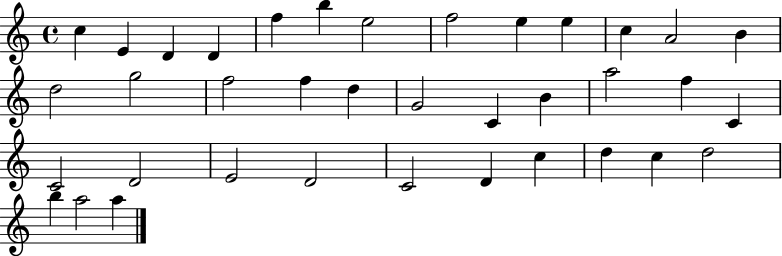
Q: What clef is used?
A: treble